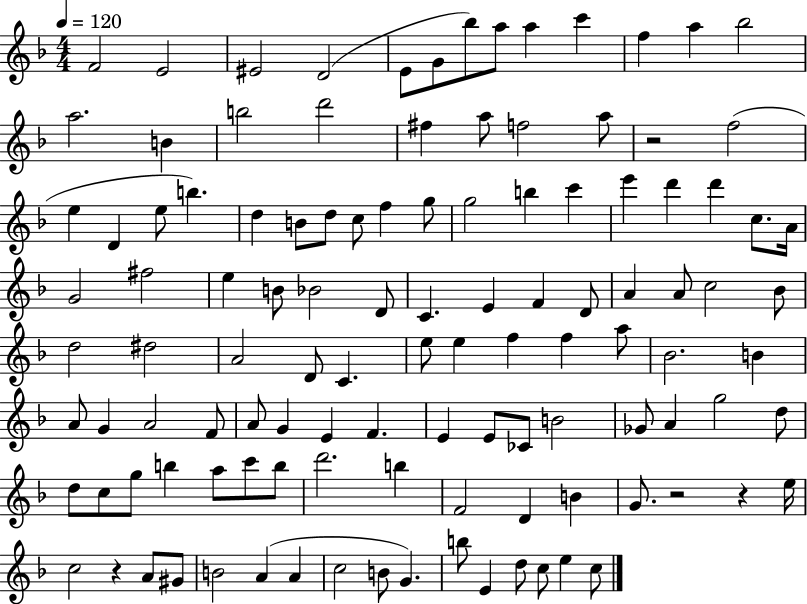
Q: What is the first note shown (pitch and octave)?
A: F4